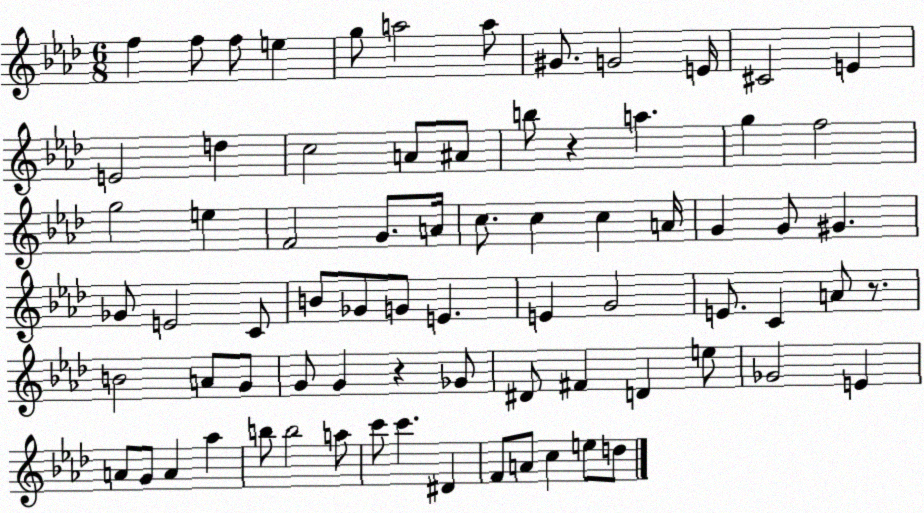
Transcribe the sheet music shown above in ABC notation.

X:1
T:
M:6/8
L:1/8
K:Ab
f2 f f =e2 | g =a4 =a | ^G3/2 =G4 =E/2 | ^C4 =E2 |
=E4 =d2 | c4 =A ^A | =b z2 =a3 | g2 f4 |
g4 =e2 | F4 G3/2 =A/2 | c3/2 c2 c2 =A/2 | G2 G ^G3 |
_G =E4 C | =B _G =G =E3 | =E2 G4 | =E3/2 C2 =A z3/2 |
=B4 =A G | G G2 z2 _G | ^D ^F2 =D2 =e | _G4 =E2 |
=A G =A2 _a2 | =b =b4 =a | c' c'3 ^D2 | F =A c2 =e =d |]